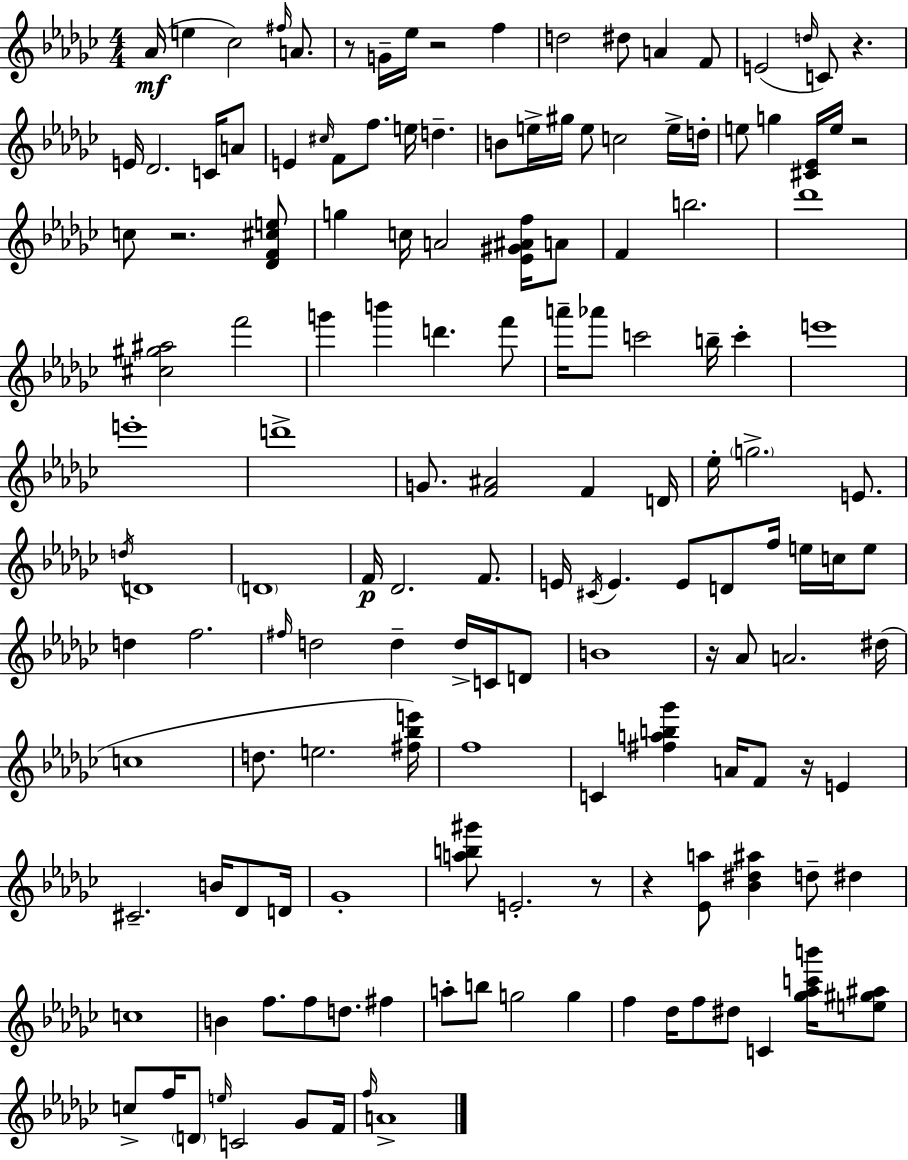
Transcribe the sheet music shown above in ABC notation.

X:1
T:
M:4/4
L:1/8
K:Ebm
(!mf!A/2 =e2 c4) {^f/2} =A3/2 | z !tenuto!=G/2 e/2 z4 f2 | =d4 ^d =A2 F | (=E4 {=d/2} =C) z3 |
=E/2 D6 =C/2 =A | =E2 {^c/2} F f3/2 =e/2 !tenuto!=d3 | =B !accent!=e/2 ^g/2 =e =c4 !accent!=e/2 .=d/2 | =e =g2 [^C_E]/2 =e/2 z4 |
=c z6 [DF^c=e] | =g2 =c/2 =A4 [E^G^Af]/2 =A | F2 =b6 | d'8 |
[^c^g^a]4 f'4 | =g'2 =b'2 =d'3 f' | !tenuto!=a'/2 _a' =c'4 !tenuto!=b/2 .=c'2 | =e'8 |
.=e'8 | !accent!=d'8 | =G3/2 [F^A]4 F2 =D/2 | .e/2 !accent!=g6 =E3/2 |
{/=d/2} =D8 | =D8 | !p!F/2 D6 F3/2 | =E/2 {/^C/2} =E3 =E =D f/2 =e/2 =c/2 =e |
=d2 f6 | {^f/2} =d4 !tenuto!=d2 !accent!=d/2 =C/2 =D | =B8 | z/2 A =A6 (^d/2 |
=c8 | =d3/2 =e6 [^fb=e']/2) | f8 | =C2 [^f=a=bg']2 =A/2 =F z/2 =E2 |
!tenuto!^C6 =B/2 D =D/2 | .G8 | [=a=b^g'] .=E6 z | z2 [E=a] [B^d^a]2 !tenuto!=d ^d2 |
=c8 | =B2 f3/2 f =d3/2 ^f2 | .=a =b =g4 =g2 | f2 d/2 f ^d =C2 [ga=c'=b']/2 [=e^g^a] |
!accent!=c f/2 =D {=e/2} =C4 G F/2 | {f/2} !accent!=A8 |]